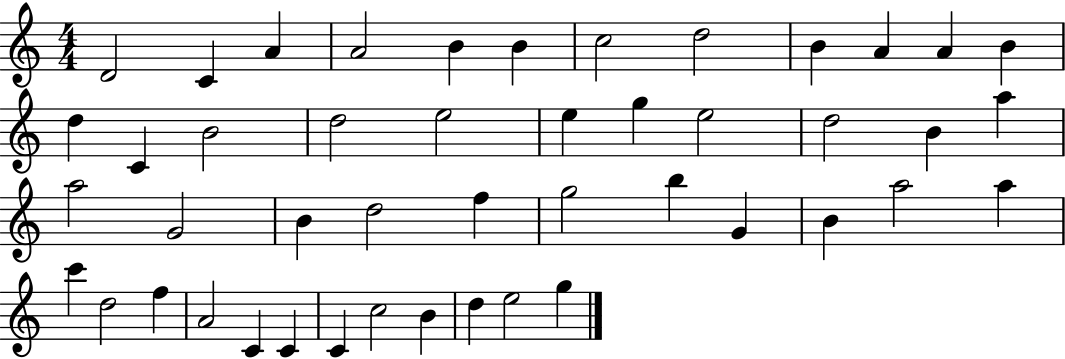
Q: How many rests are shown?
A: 0